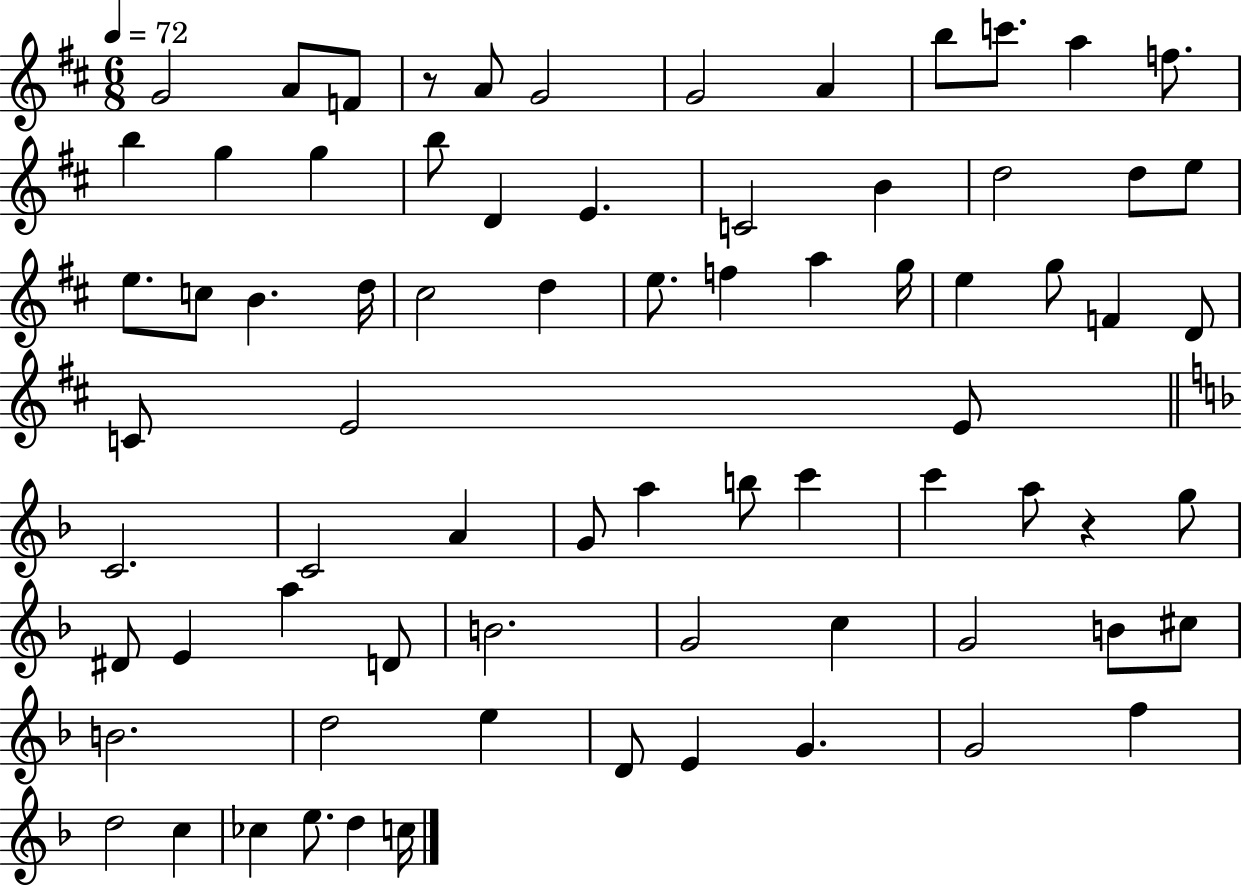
G4/h A4/e F4/e R/e A4/e G4/h G4/h A4/q B5/e C6/e. A5/q F5/e. B5/q G5/q G5/q B5/e D4/q E4/q. C4/h B4/q D5/h D5/e E5/e E5/e. C5/e B4/q. D5/s C#5/h D5/q E5/e. F5/q A5/q G5/s E5/q G5/e F4/q D4/e C4/e E4/h E4/e C4/h. C4/h A4/q G4/e A5/q B5/e C6/q C6/q A5/e R/q G5/e D#4/e E4/q A5/q D4/e B4/h. G4/h C5/q G4/h B4/e C#5/e B4/h. D5/h E5/q D4/e E4/q G4/q. G4/h F5/q D5/h C5/q Cb5/q E5/e. D5/q C5/s